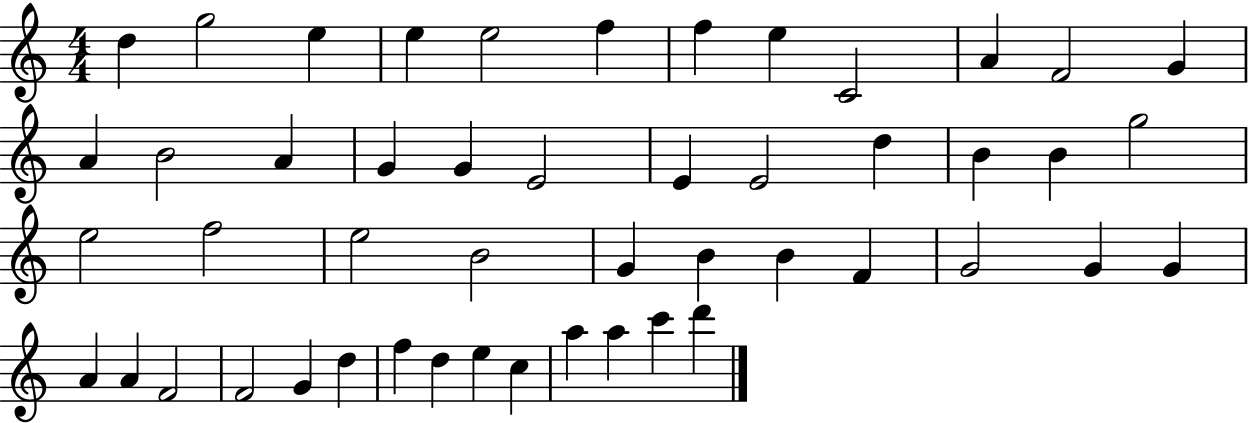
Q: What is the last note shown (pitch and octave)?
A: D6